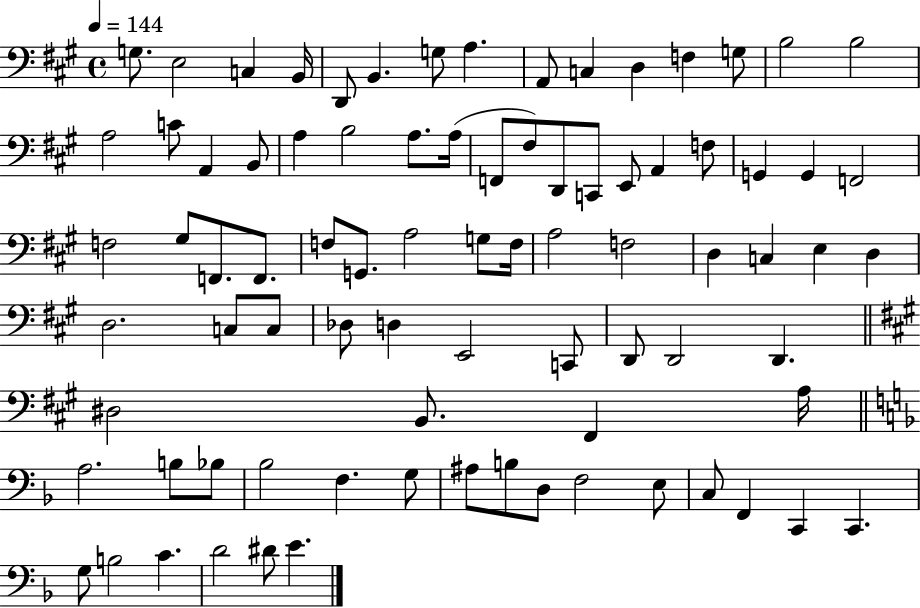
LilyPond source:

{
  \clef bass
  \time 4/4
  \defaultTimeSignature
  \key a \major
  \tempo 4 = 144
  g8. e2 c4 b,16 | d,8 b,4. g8 a4. | a,8 c4 d4 f4 g8 | b2 b2 | \break a2 c'8 a,4 b,8 | a4 b2 a8. a16( | f,8 fis8) d,8 c,8 e,8 a,4 f8 | g,4 g,4 f,2 | \break f2 gis8 f,8. f,8. | f8 g,8. a2 g8 f16 | a2 f2 | d4 c4 e4 d4 | \break d2. c8 c8 | des8 d4 e,2 c,8 | d,8 d,2 d,4. | \bar "||" \break \key a \major dis2 b,8. fis,4 a16 | \bar "||" \break \key d \minor a2. b8 bes8 | bes2 f4. g8 | ais8 b8 d8 f2 e8 | c8 f,4 c,4 c,4. | \break g8 b2 c'4. | d'2 dis'8 e'4. | \bar "|."
}